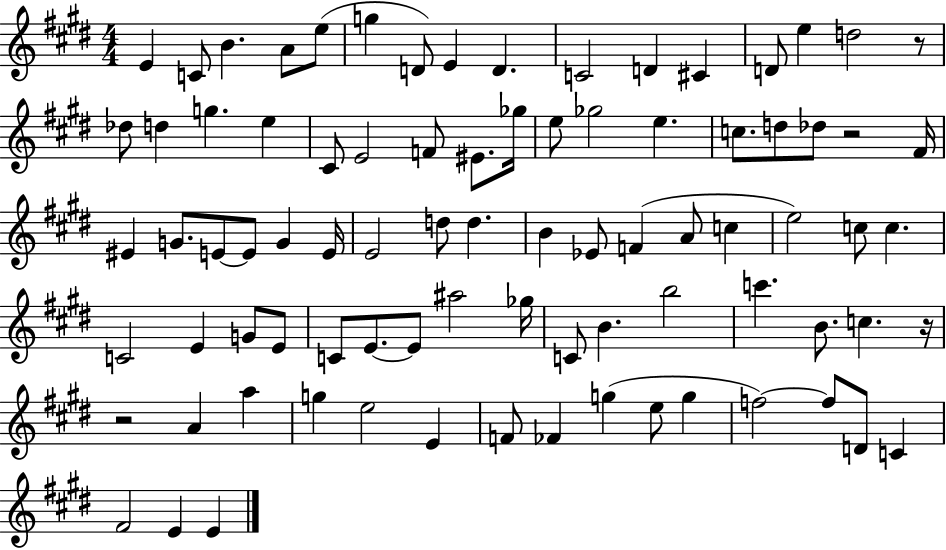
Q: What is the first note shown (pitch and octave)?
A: E4